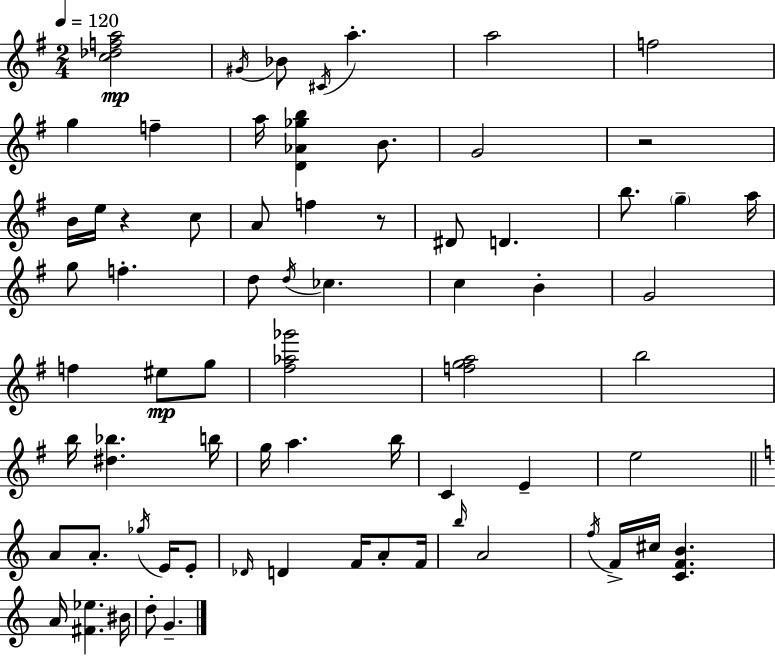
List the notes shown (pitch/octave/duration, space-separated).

[C5,Db5,F5,A5]/h {G#4/s} Bb4/e {C#4/s} A5/q. A5/h F5/h G5/q F5/q A5/s [D4,Ab4,Gb5,B5]/q B4/e. G4/h R/h B4/s E5/s R/q C5/e A4/e F5/q R/e D#4/e D4/q. B5/e. G5/q A5/s G5/e F5/q. D5/e {D5/s} Cb5/q. C5/q B4/q G4/h F5/q E#5/e G5/e [F#5,Ab5,Gb6]/h [F5,G5,A5]/h B5/h B5/s [D#5,Bb5]/q. B5/s G5/s A5/q. B5/s C4/q E4/q E5/h A4/e A4/e. {Gb5/s} E4/s E4/e {Db4/s} D4/q F4/s A4/e F4/s {B5/s} A4/h {F5/s} F4/s C#5/s [C4,F4,B4]/q. A4/s [F#4,Eb5]/q. B#4/s D5/e G4/q.